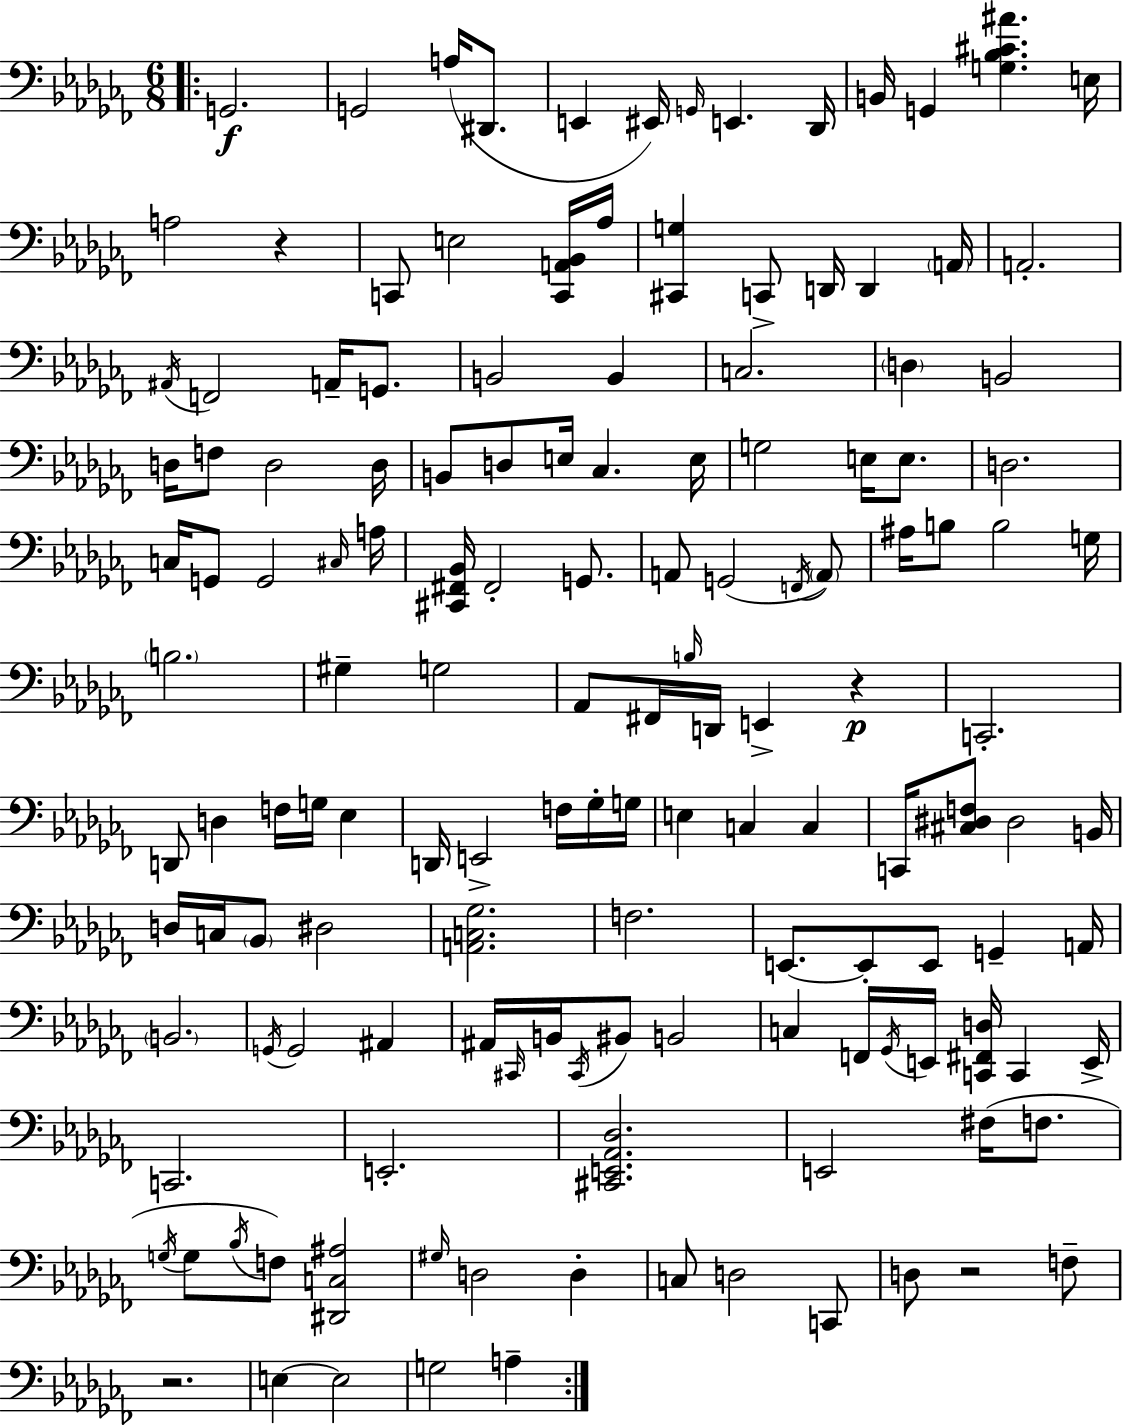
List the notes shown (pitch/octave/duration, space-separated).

G2/h. G2/h A3/s D#2/e. E2/q E#2/s {G2/s} E2/q. Db2/s B2/s G2/q [G3,Bb3,C#4,A#4]/q. E3/s A3/h R/q C2/e E3/h [C2,A2,Bb2]/s Ab3/s [C#2,G3]/q C2/e D2/s D2/q A2/s A2/h. {A#2/s} F2/h A2/s G2/e. B2/h B2/q C3/h. D3/q B2/h D3/s F3/e D3/h D3/s B2/e D3/e E3/s Cb3/q. E3/s G3/h E3/s E3/e. D3/h. C3/s G2/e G2/h {C#3/s} A3/s [C#2,F#2,Bb2]/s F#2/h G2/e. A2/e G2/h {F2/s} A2/e A#3/s B3/e B3/h G3/s B3/h. G#3/q G3/h Ab2/e F#2/s {B3/s} D2/s E2/q R/q C2/h. D2/e D3/q F3/s G3/s Eb3/q D2/s E2/h F3/s Gb3/s G3/s E3/q C3/q C3/q C2/s [C#3,D#3,F3]/e D#3/h B2/s D3/s C3/s Bb2/e D#3/h [A2,C3,Gb3]/h. F3/h. E2/e. E2/e E2/e G2/q A2/s B2/h. {G2/s} G2/h A#2/q A#2/s {C#2/s} B2/s {C#2/s} B#2/e B2/h C3/q F2/s {Gb2/s} E2/s [C2,F#2,D3]/s C2/q E2/s C2/h. E2/h. [C#2,E2,Ab2,Db3]/h. E2/h F#3/s F3/e. {G3/s} G3/e {Bb3/s} F3/e [D#2,C3,A#3]/h {G#3/s} D3/h D3/q C3/e D3/h C2/e D3/e R/h F3/e R/h. E3/q E3/h G3/h A3/q